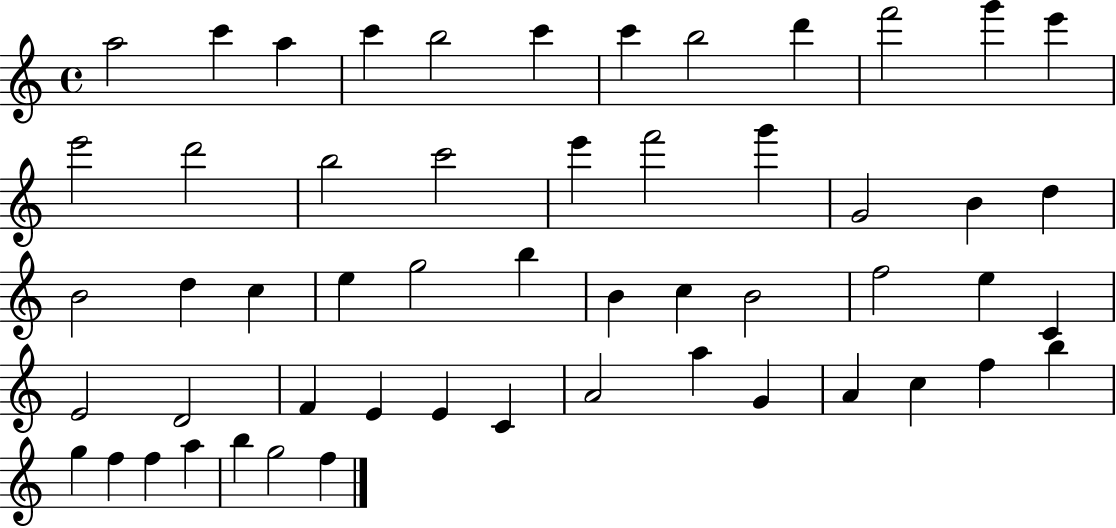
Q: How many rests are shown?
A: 0